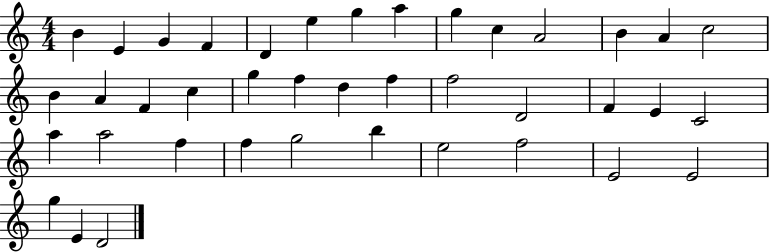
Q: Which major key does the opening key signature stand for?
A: C major